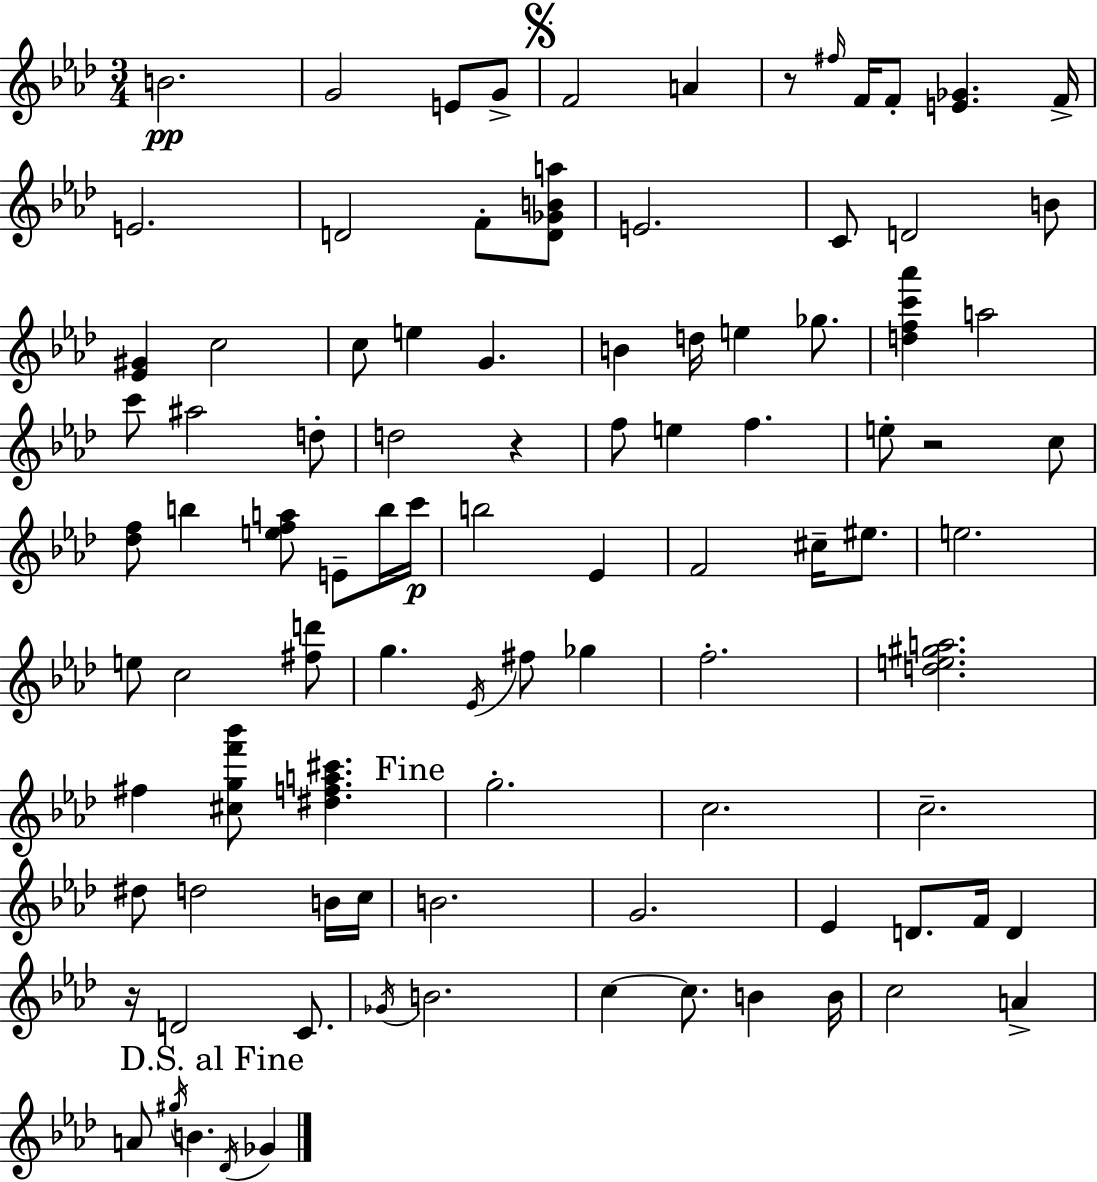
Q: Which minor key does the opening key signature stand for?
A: F minor